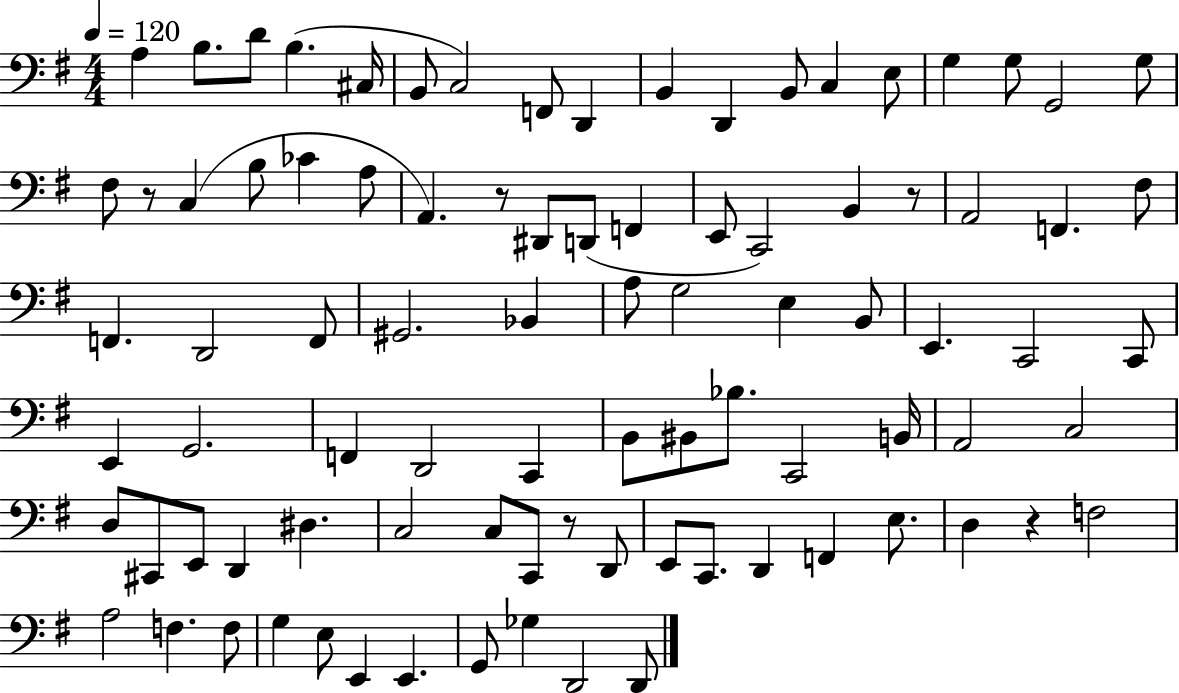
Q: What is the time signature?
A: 4/4